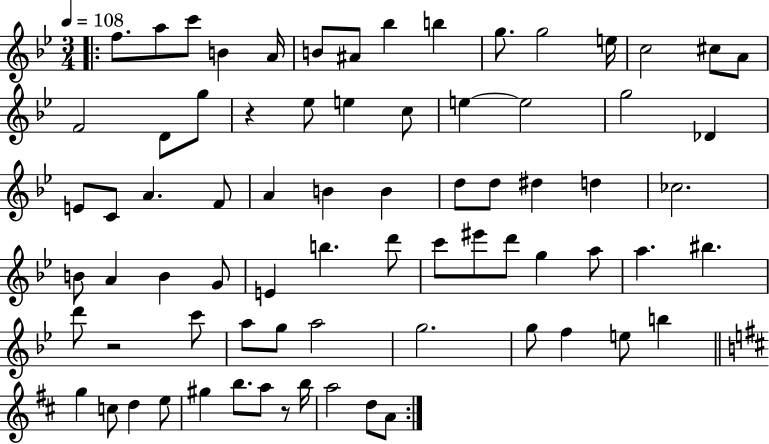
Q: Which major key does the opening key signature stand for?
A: Bb major